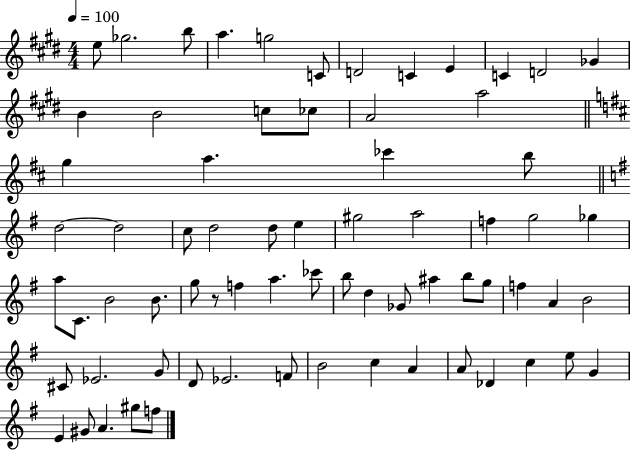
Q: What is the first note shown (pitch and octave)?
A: E5